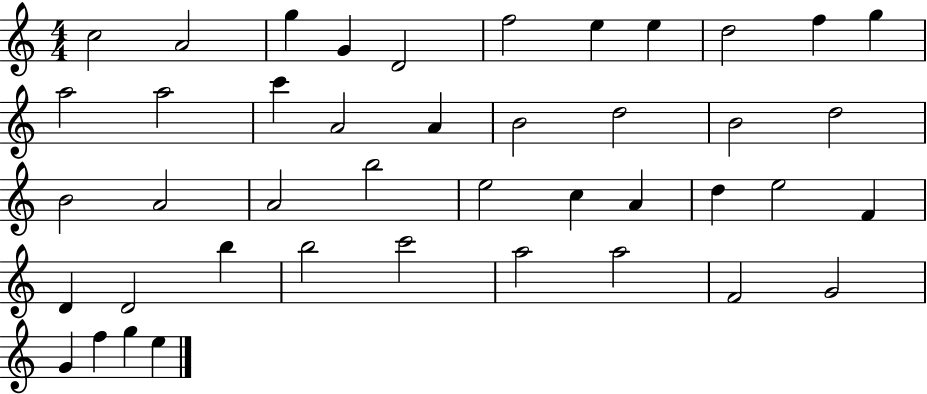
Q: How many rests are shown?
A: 0